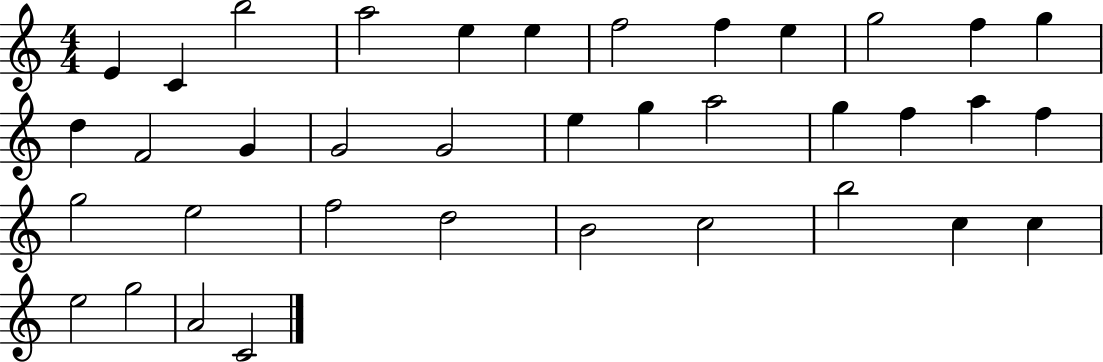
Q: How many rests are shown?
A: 0